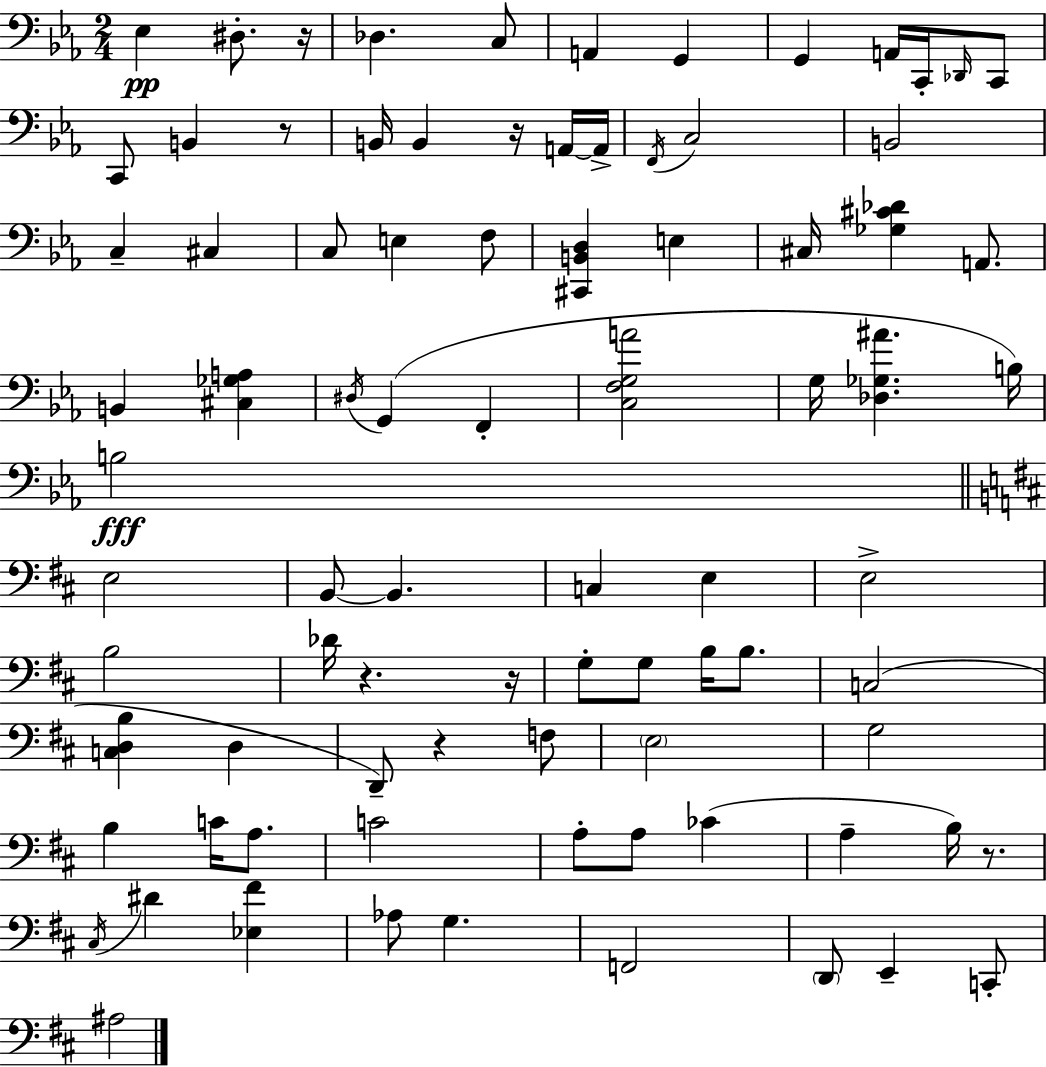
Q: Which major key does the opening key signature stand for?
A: Eb major